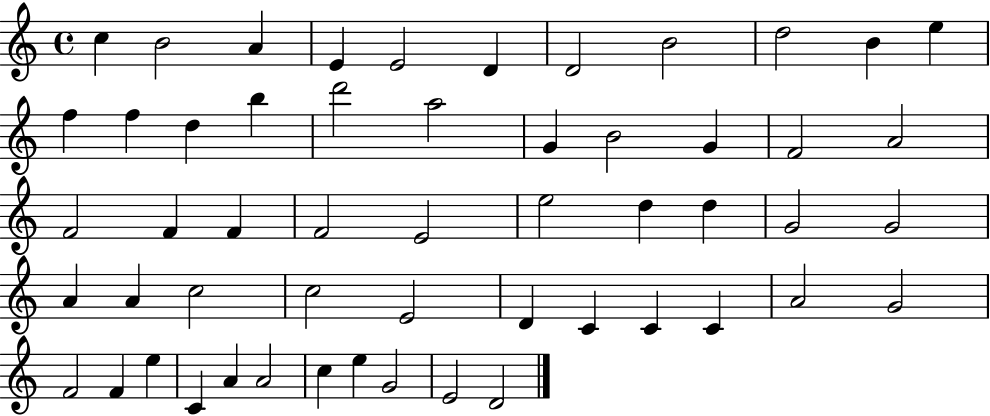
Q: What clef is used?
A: treble